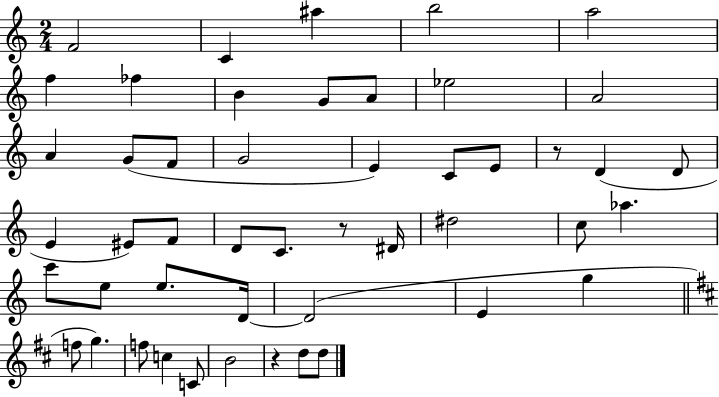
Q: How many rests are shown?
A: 3